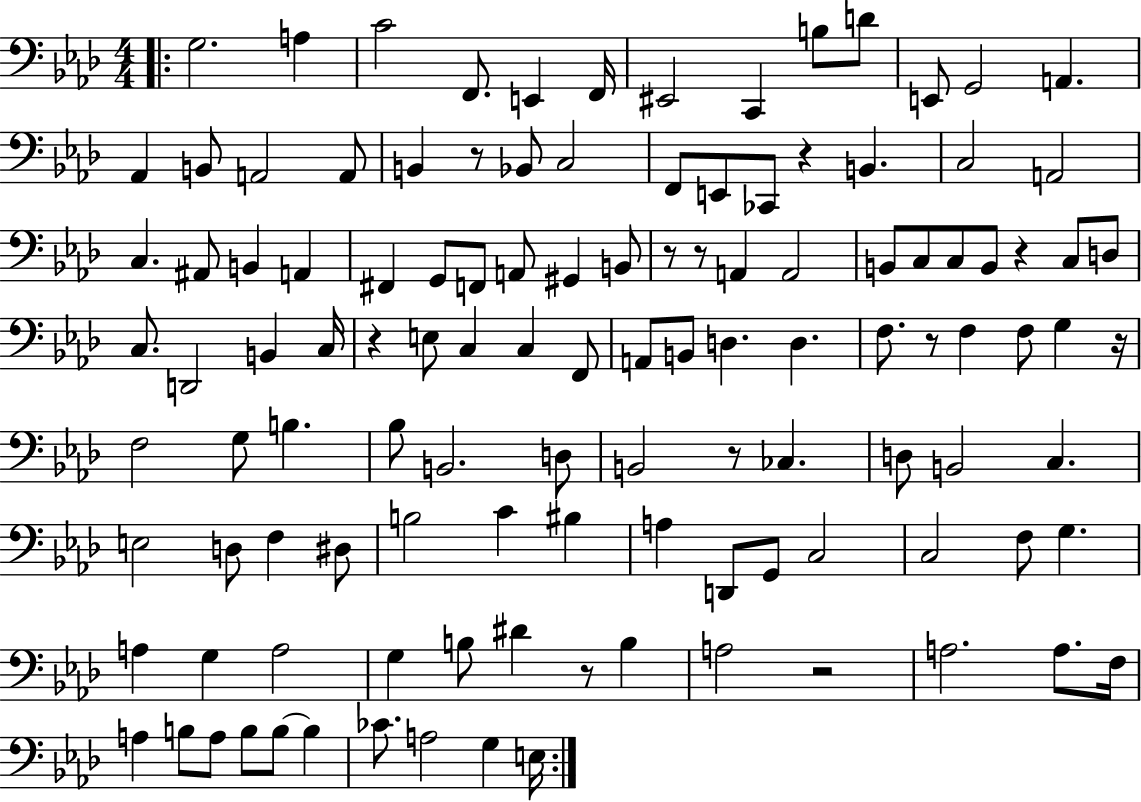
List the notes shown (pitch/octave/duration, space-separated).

G3/h. A3/q C4/h F2/e. E2/q F2/s E#2/h C2/q B3/e D4/e E2/e G2/h A2/q. Ab2/q B2/e A2/h A2/e B2/q R/e Bb2/e C3/h F2/e E2/e Cb2/e R/q B2/q. C3/h A2/h C3/q. A#2/e B2/q A2/q F#2/q G2/e F2/e A2/e G#2/q B2/e R/e R/e A2/q A2/h B2/e C3/e C3/e B2/e R/q C3/e D3/e C3/e. D2/h B2/q C3/s R/q E3/e C3/q C3/q F2/e A2/e B2/e D3/q. D3/q. F3/e. R/e F3/q F3/e G3/q R/s F3/h G3/e B3/q. Bb3/e B2/h. D3/e B2/h R/e Cb3/q. D3/e B2/h C3/q. E3/h D3/e F3/q D#3/e B3/h C4/q B#3/q A3/q D2/e G2/e C3/h C3/h F3/e G3/q. A3/q G3/q A3/h G3/q B3/e D#4/q R/e B3/q A3/h R/h A3/h. A3/e. F3/s A3/q B3/e A3/e B3/e B3/e B3/q Cb4/e. A3/h G3/q E3/s